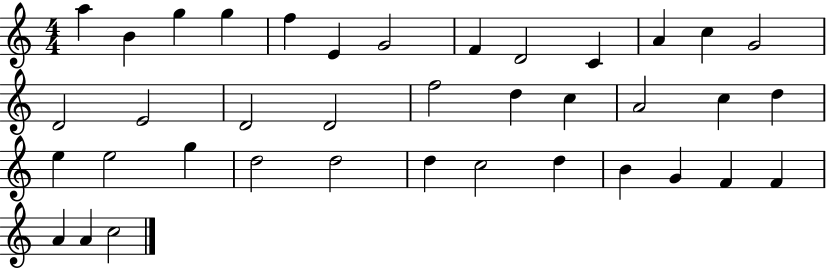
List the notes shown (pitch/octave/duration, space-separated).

A5/q B4/q G5/q G5/q F5/q E4/q G4/h F4/q D4/h C4/q A4/q C5/q G4/h D4/h E4/h D4/h D4/h F5/h D5/q C5/q A4/h C5/q D5/q E5/q E5/h G5/q D5/h D5/h D5/q C5/h D5/q B4/q G4/q F4/q F4/q A4/q A4/q C5/h